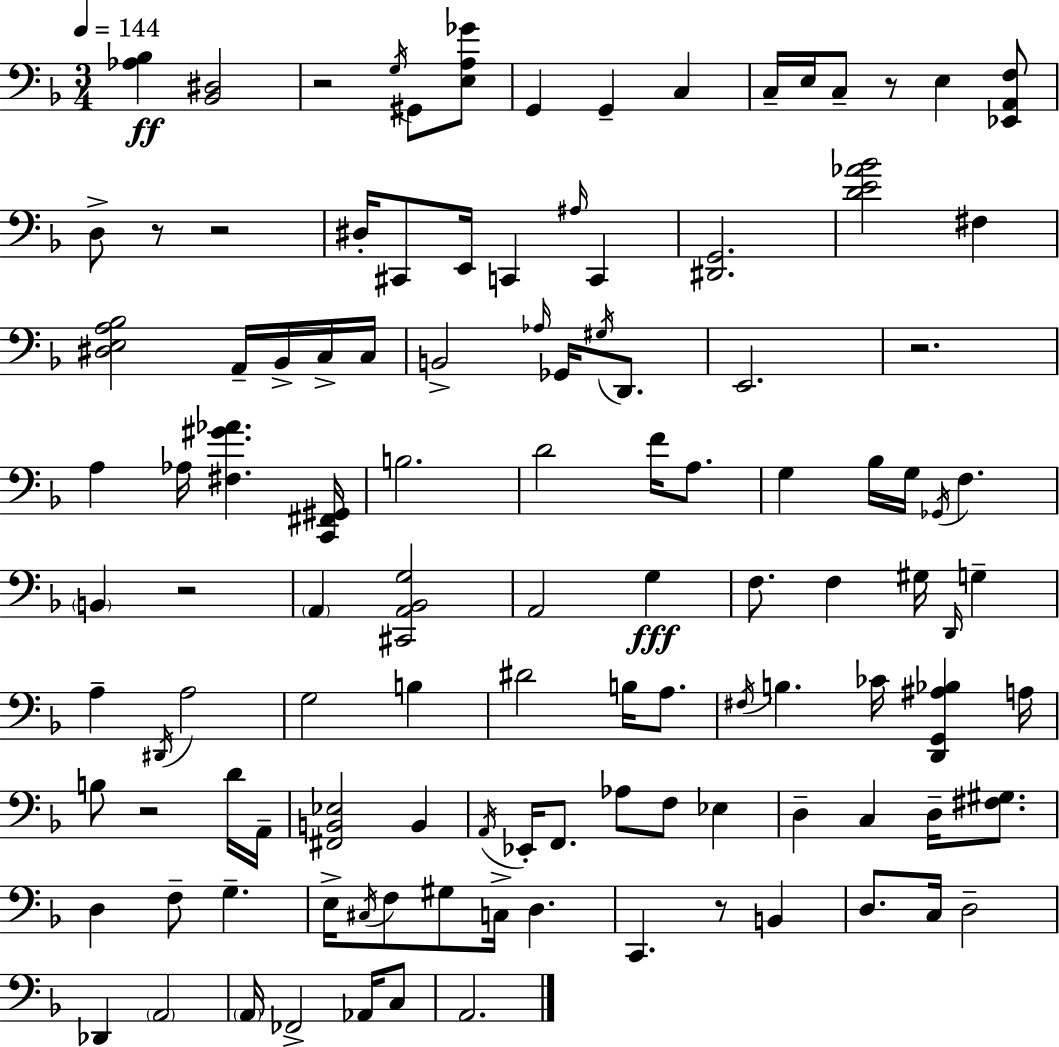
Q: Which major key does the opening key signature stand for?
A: F major